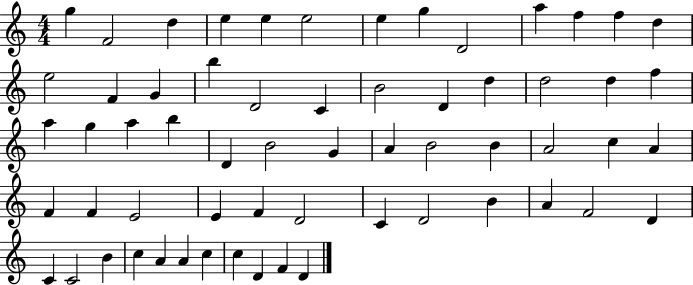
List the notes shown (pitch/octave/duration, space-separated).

G5/q F4/h D5/q E5/q E5/q E5/h E5/q G5/q D4/h A5/q F5/q F5/q D5/q E5/h F4/q G4/q B5/q D4/h C4/q B4/h D4/q D5/q D5/h D5/q F5/q A5/q G5/q A5/q B5/q D4/q B4/h G4/q A4/q B4/h B4/q A4/h C5/q A4/q F4/q F4/q E4/h E4/q F4/q D4/h C4/q D4/h B4/q A4/q F4/h D4/q C4/q C4/h B4/q C5/q A4/q A4/q C5/q C5/q D4/q F4/q D4/q